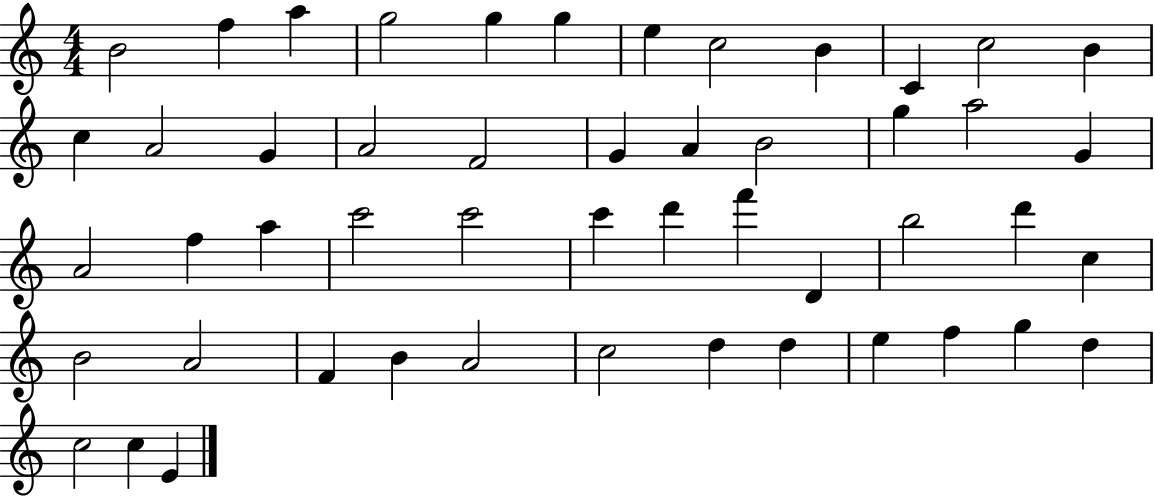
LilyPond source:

{
  \clef treble
  \numericTimeSignature
  \time 4/4
  \key c \major
  b'2 f''4 a''4 | g''2 g''4 g''4 | e''4 c''2 b'4 | c'4 c''2 b'4 | \break c''4 a'2 g'4 | a'2 f'2 | g'4 a'4 b'2 | g''4 a''2 g'4 | \break a'2 f''4 a''4 | c'''2 c'''2 | c'''4 d'''4 f'''4 d'4 | b''2 d'''4 c''4 | \break b'2 a'2 | f'4 b'4 a'2 | c''2 d''4 d''4 | e''4 f''4 g''4 d''4 | \break c''2 c''4 e'4 | \bar "|."
}